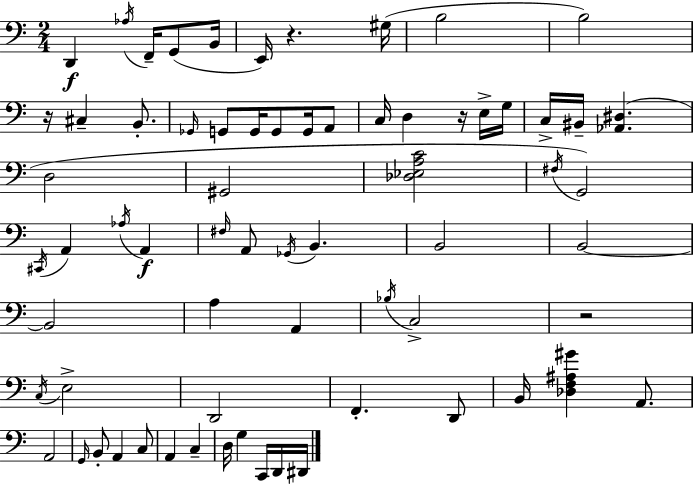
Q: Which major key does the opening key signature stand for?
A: C major